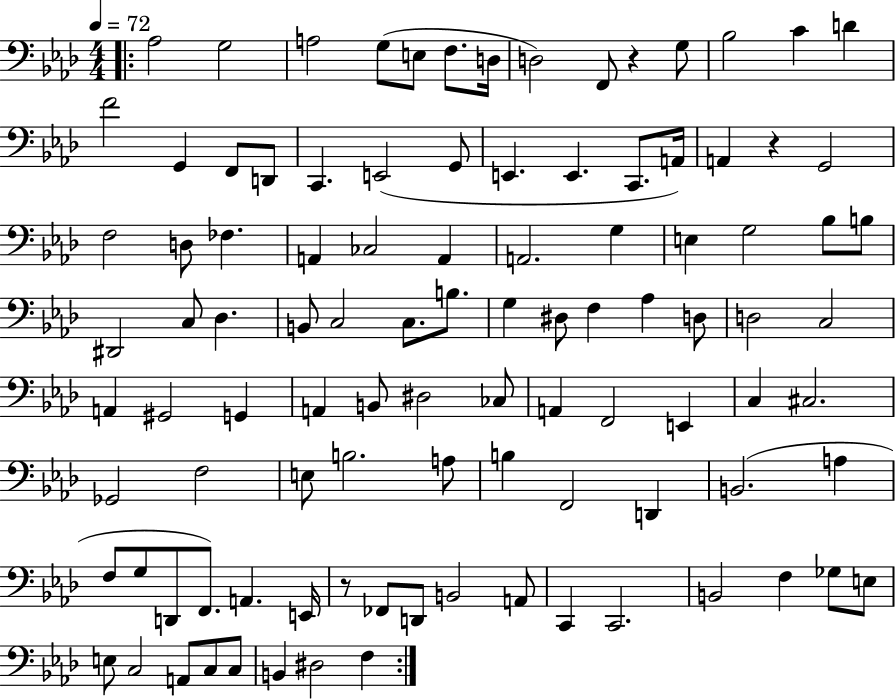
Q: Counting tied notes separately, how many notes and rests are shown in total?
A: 101